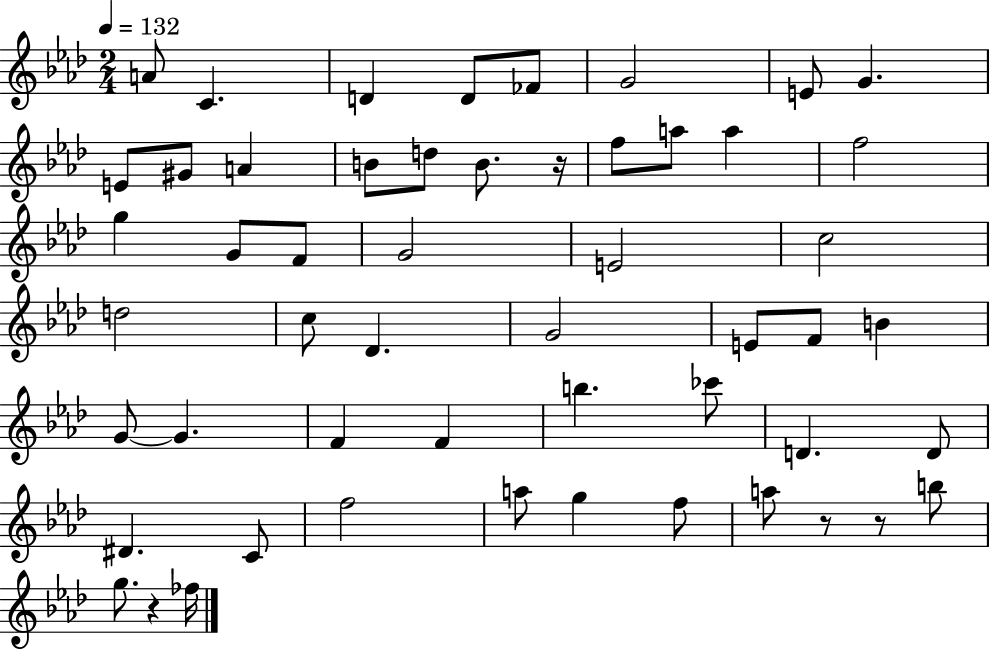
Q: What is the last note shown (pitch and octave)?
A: Fb5